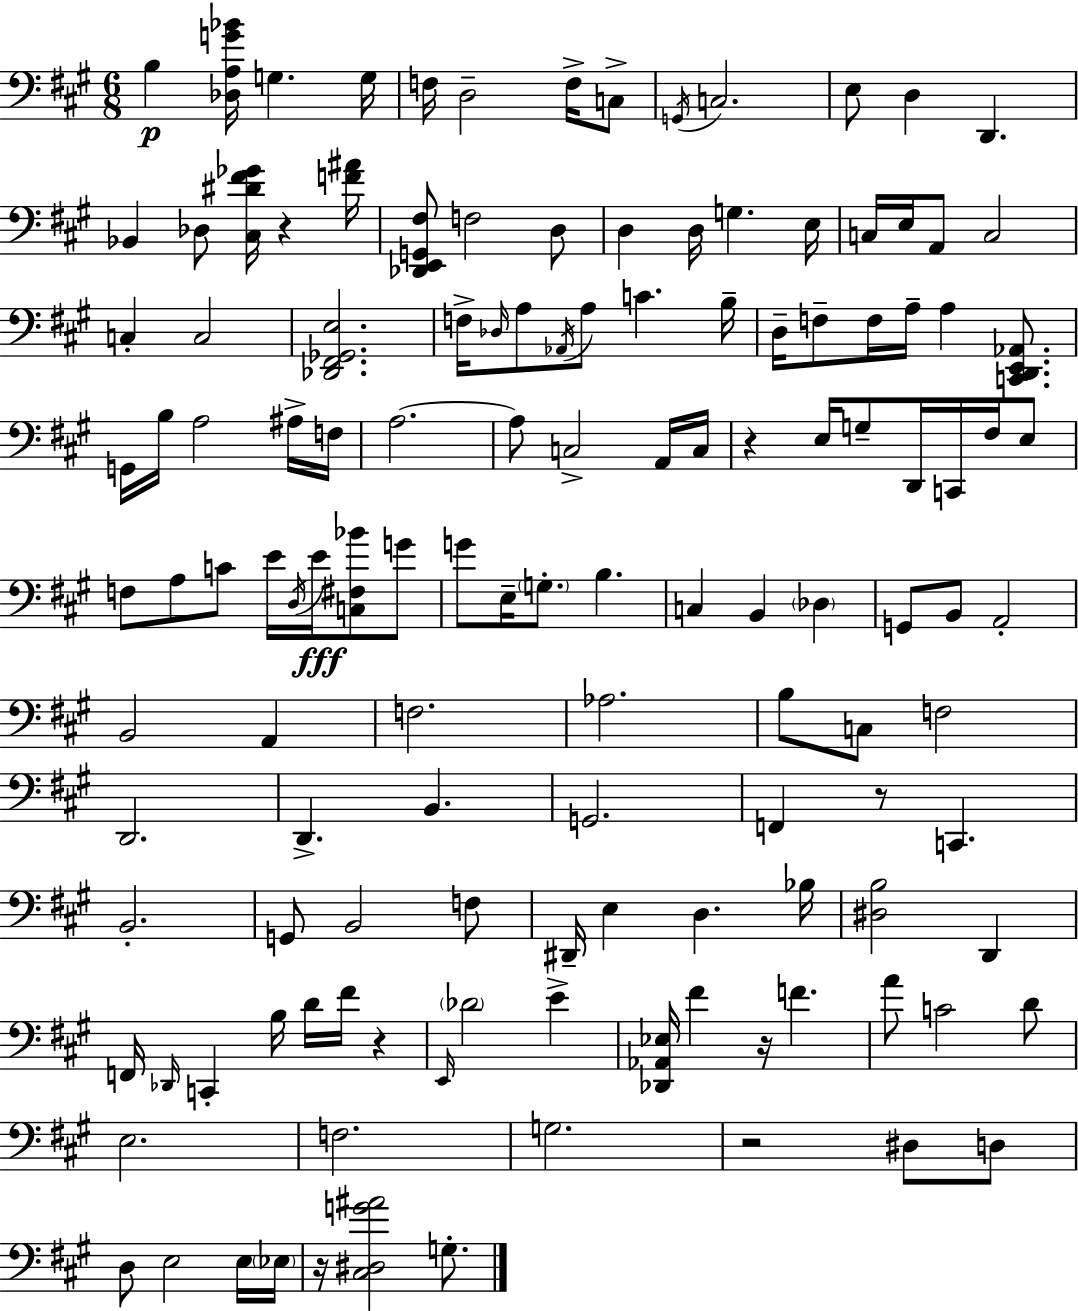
B3/q [Db3,A3,G4,Bb4]/s G3/q. G3/s F3/s D3/h F3/s C3/e {G2/s} C3/h. E3/e D3/q D2/q. Bb2/q Db3/e [C#3,D#4,F#4,Gb4]/s R/q [F4,A#4]/s [Db2,E2,G2,F#3]/e F3/h D3/e D3/q D3/s G3/q. E3/s C3/s E3/s A2/e C3/h C3/q C3/h [Db2,F#2,Gb2,E3]/h. F3/s {Db3/s} A3/e {Ab2/s} A3/e C4/q. B3/s D3/s F3/e F3/s A3/s A3/q [C2,D2,E2,Ab2]/e. G2/s B3/s A3/h A#3/s F3/s A3/h. A3/e C3/h A2/s C3/s R/q E3/s G3/e D2/s C2/s F#3/s E3/e F3/e A3/e C4/e E4/s {D3/s} E4/s [C3,F#3,Bb4]/e G4/e G4/e E3/s G3/e. B3/q. C3/q B2/q Db3/q G2/e B2/e A2/h B2/h A2/q F3/h. Ab3/h. B3/e C3/e F3/h D2/h. D2/q. B2/q. G2/h. F2/q R/e C2/q. B2/h. G2/e B2/h F3/e D#2/s E3/q D3/q. Bb3/s [D#3,B3]/h D2/q F2/s {Db2/s} C2/q B3/s D4/s F#4/s R/q {E2/s} Db4/h E4/q [Db2,Ab2,Eb3]/s F#4/q R/s F4/q. A4/e C4/h D4/e E3/h. F3/h. G3/h. R/h D#3/e D3/e D3/e E3/h E3/s Eb3/s R/s [C#3,D#3,G4,A#4]/h G3/e.